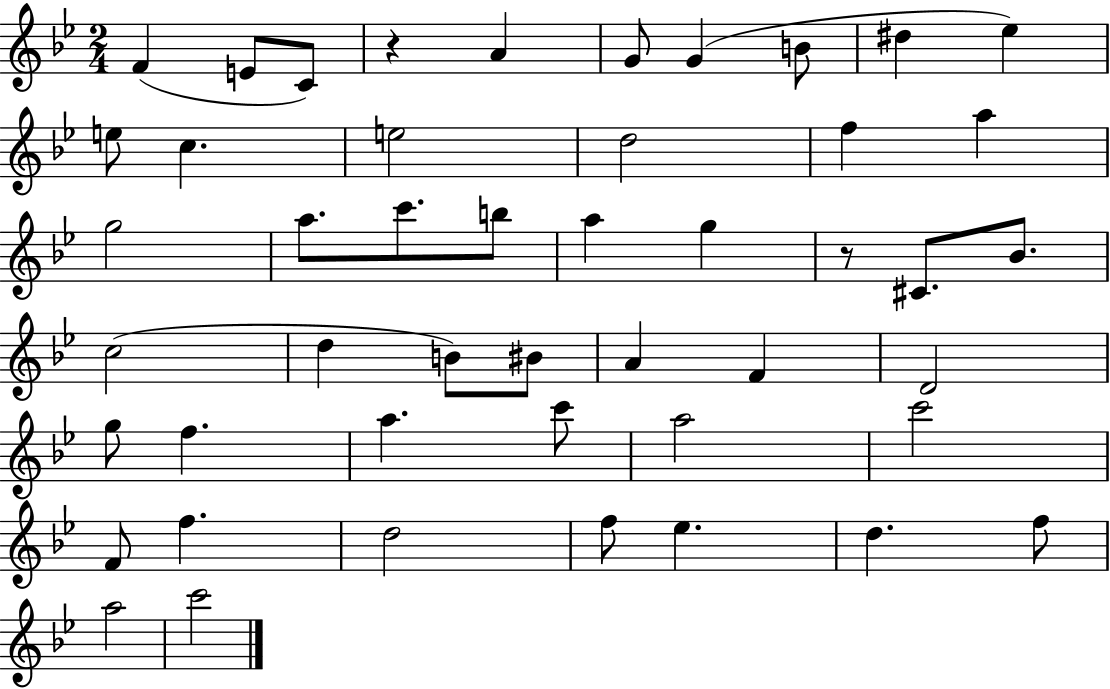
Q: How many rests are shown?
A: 2